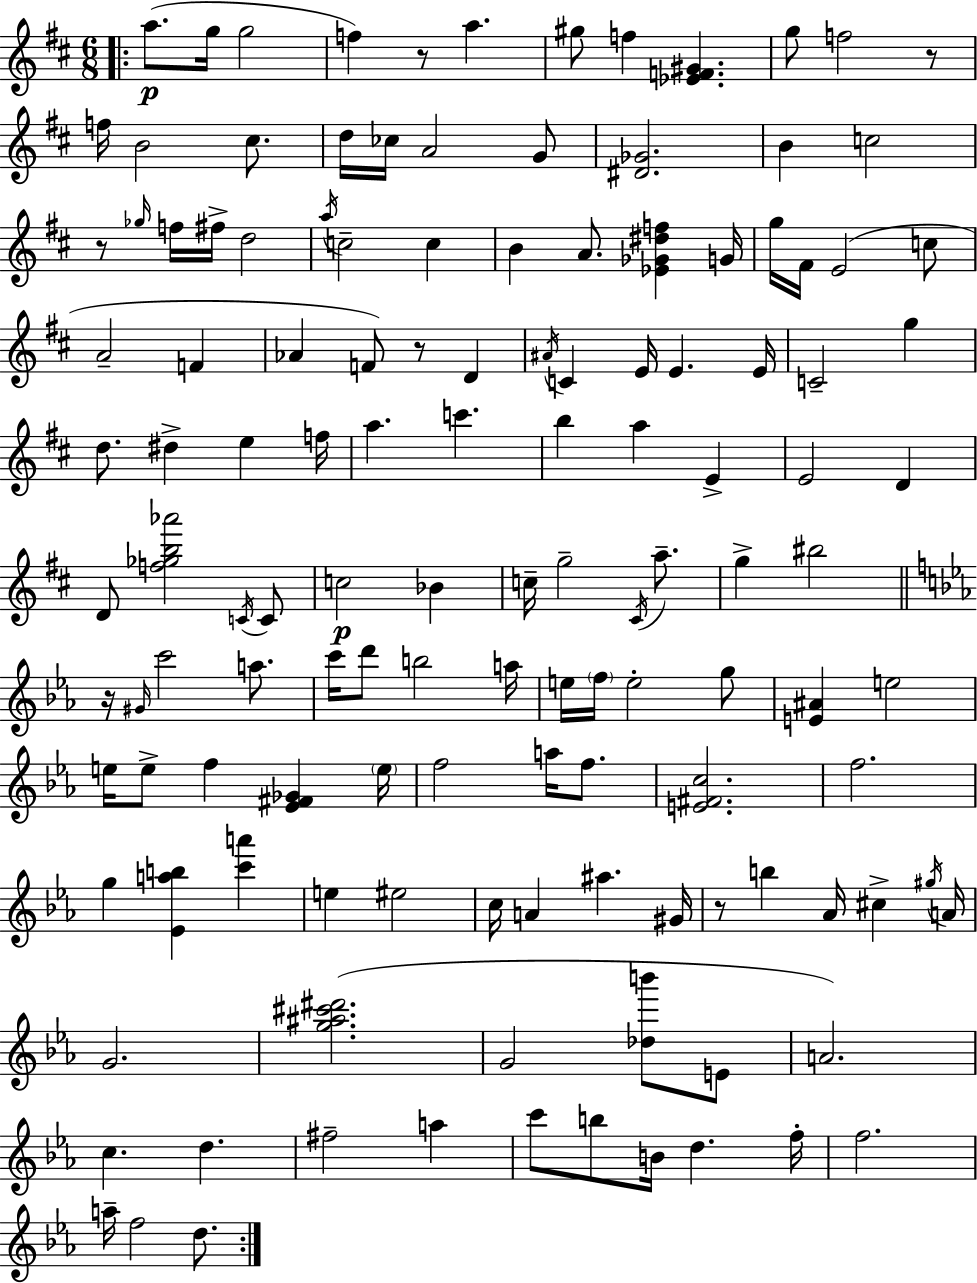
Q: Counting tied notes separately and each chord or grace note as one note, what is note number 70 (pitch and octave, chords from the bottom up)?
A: B#5